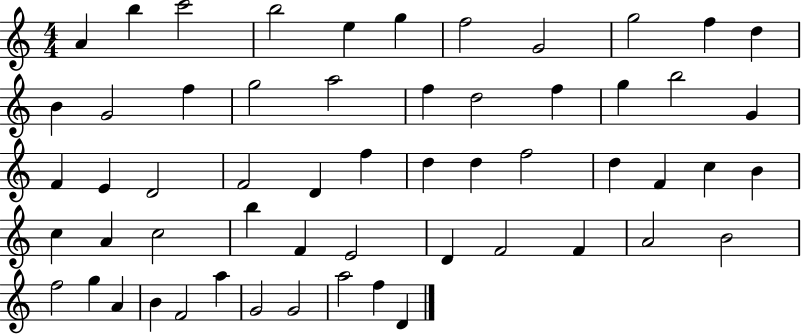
A4/q B5/q C6/h B5/h E5/q G5/q F5/h G4/h G5/h F5/q D5/q B4/q G4/h F5/q G5/h A5/h F5/q D5/h F5/q G5/q B5/h G4/q F4/q E4/q D4/h F4/h D4/q F5/q D5/q D5/q F5/h D5/q F4/q C5/q B4/q C5/q A4/q C5/h B5/q F4/q E4/h D4/q F4/h F4/q A4/h B4/h F5/h G5/q A4/q B4/q F4/h A5/q G4/h G4/h A5/h F5/q D4/q